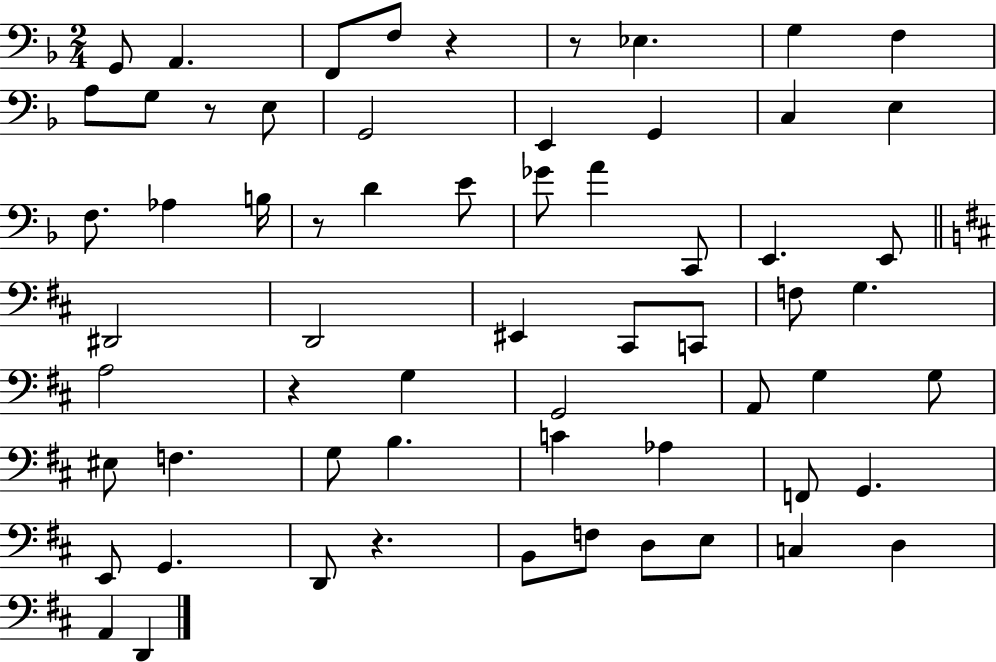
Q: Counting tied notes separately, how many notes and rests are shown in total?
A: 63